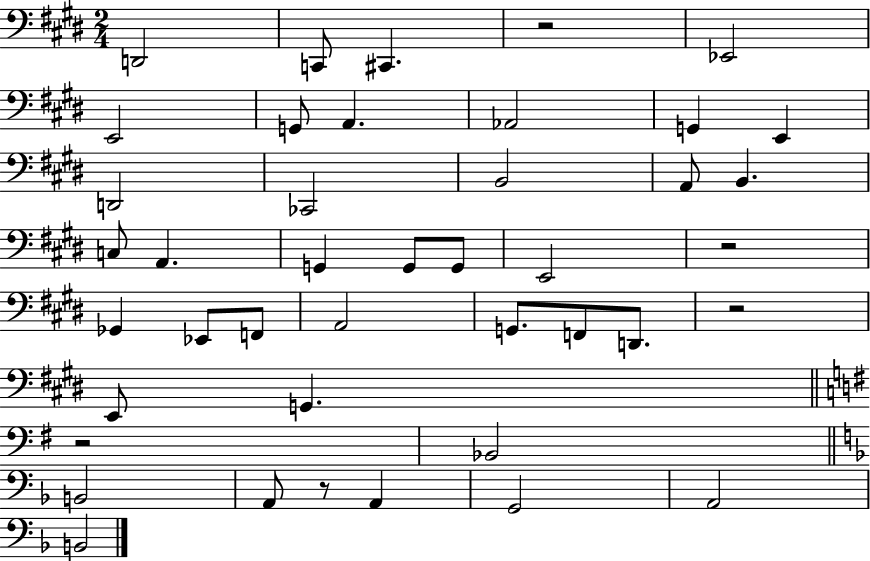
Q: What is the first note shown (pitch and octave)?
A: D2